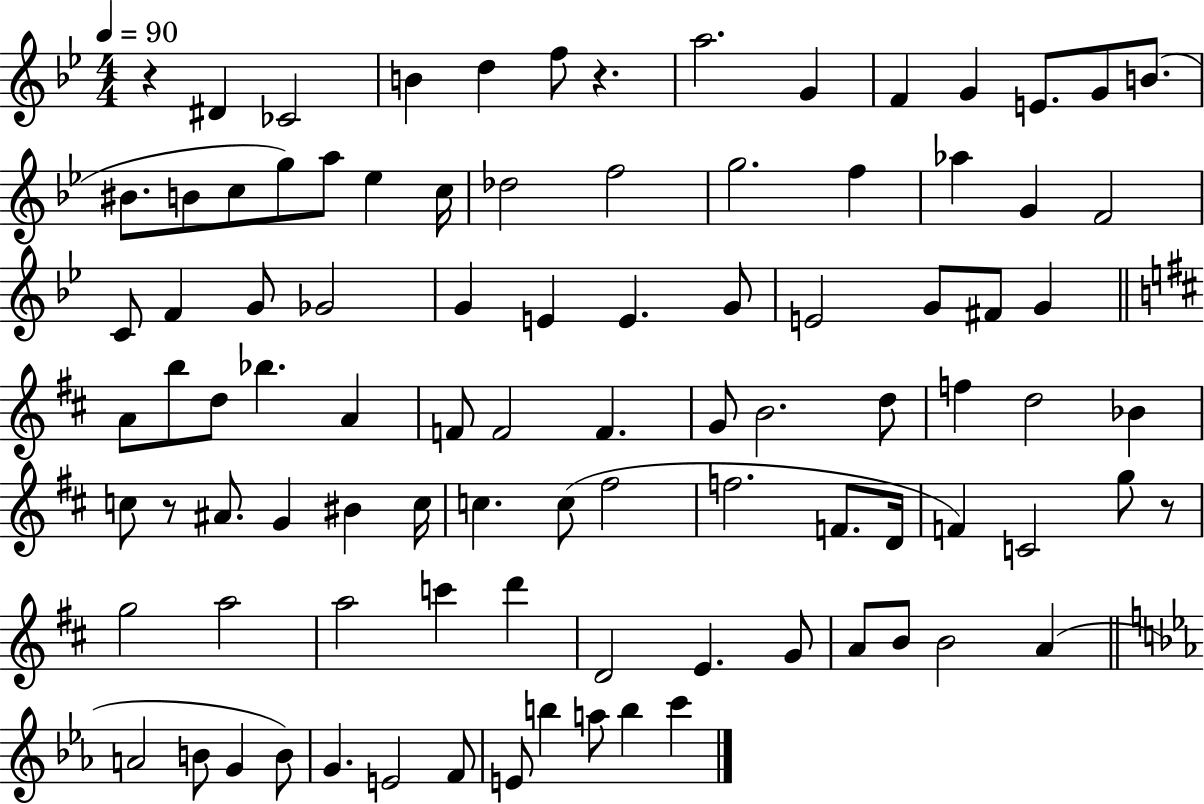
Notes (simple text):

R/q D#4/q Cb4/h B4/q D5/q F5/e R/q. A5/h. G4/q F4/q G4/q E4/e. G4/e B4/e. B#4/e. B4/e C5/e G5/e A5/e Eb5/q C5/s Db5/h F5/h G5/h. F5/q Ab5/q G4/q F4/h C4/e F4/q G4/e Gb4/h G4/q E4/q E4/q. G4/e E4/h G4/e F#4/e G4/q A4/e B5/e D5/e Bb5/q. A4/q F4/e F4/h F4/q. G4/e B4/h. D5/e F5/q D5/h Bb4/q C5/e R/e A#4/e. G4/q B#4/q C5/s C5/q. C5/e F#5/h F5/h. F4/e. D4/s F4/q C4/h G5/e R/e G5/h A5/h A5/h C6/q D6/q D4/h E4/q. G4/e A4/e B4/e B4/h A4/q A4/h B4/e G4/q B4/e G4/q. E4/h F4/e E4/e B5/q A5/e B5/q C6/q